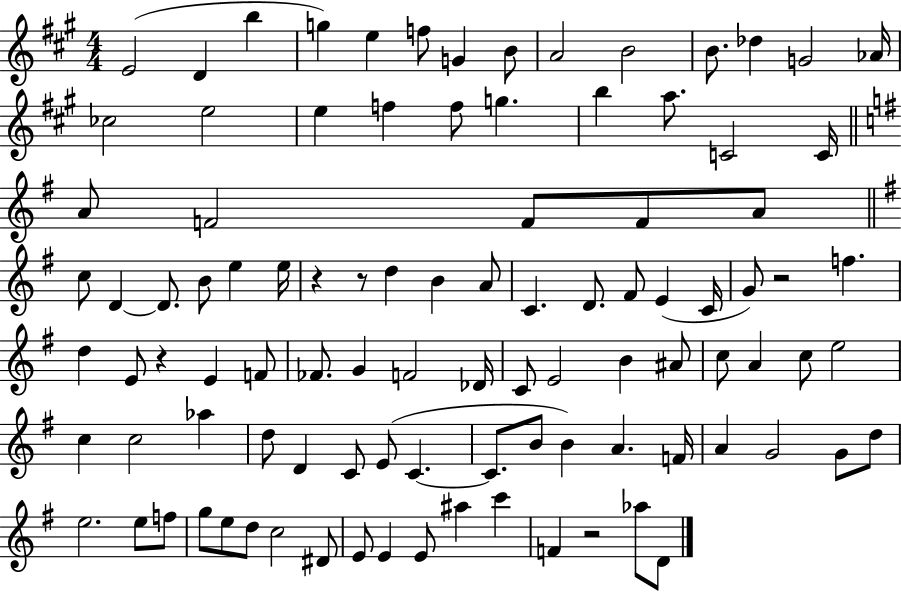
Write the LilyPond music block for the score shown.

{
  \clef treble
  \numericTimeSignature
  \time 4/4
  \key a \major
  e'2( d'4 b''4 | g''4) e''4 f''8 g'4 b'8 | a'2 b'2 | b'8. des''4 g'2 aes'16 | \break ces''2 e''2 | e''4 f''4 f''8 g''4. | b''4 a''8. c'2 c'16 | \bar "||" \break \key g \major a'8 f'2 f'8 f'8 a'8 | \bar "||" \break \key e \minor c''8 d'4~ d'8. b'8 e''4 e''16 | r4 r8 d''4 b'4 a'8 | c'4. d'8. fis'8 e'4( c'16 | g'8) r2 f''4. | \break d''4 e'8 r4 e'4 f'8 | fes'8. g'4 f'2 des'16 | c'8 e'2 b'4 ais'8 | c''8 a'4 c''8 e''2 | \break c''4 c''2 aes''4 | d''8 d'4 c'8 e'8( c'4.~ | c'8. b'8 b'4) a'4. f'16 | a'4 g'2 g'8 d''8 | \break e''2. e''8 f''8 | g''8 e''8 d''8 c''2 dis'8 | e'8 e'4 e'8 ais''4 c'''4 | f'4 r2 aes''8 d'8 | \break \bar "|."
}